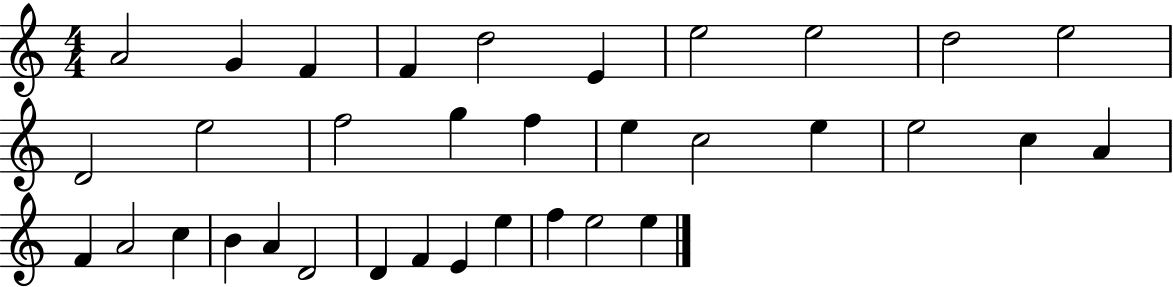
A4/h G4/q F4/q F4/q D5/h E4/q E5/h E5/h D5/h E5/h D4/h E5/h F5/h G5/q F5/q E5/q C5/h E5/q E5/h C5/q A4/q F4/q A4/h C5/q B4/q A4/q D4/h D4/q F4/q E4/q E5/q F5/q E5/h E5/q